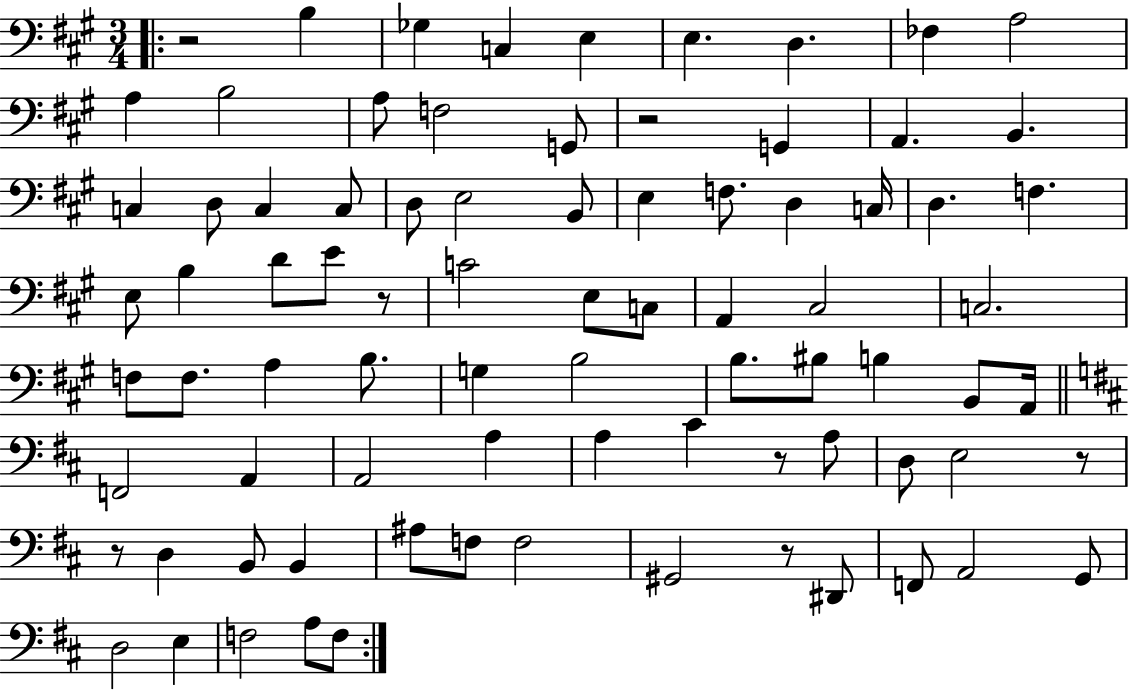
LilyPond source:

{
  \clef bass
  \numericTimeSignature
  \time 3/4
  \key a \major
  \repeat volta 2 { \bar ".|:" r2 b4 | ges4 c4 e4 | e4. d4. | fes4 a2 | \break a4 b2 | a8 f2 g,8 | r2 g,4 | a,4. b,4. | \break c4 d8 c4 c8 | d8 e2 b,8 | e4 f8. d4 c16 | d4. f4. | \break e8 b4 d'8 e'8 r8 | c'2 e8 c8 | a,4 cis2 | c2. | \break f8 f8. a4 b8. | g4 b2 | b8. bis8 b4 b,8 a,16 | \bar "||" \break \key b \minor f,2 a,4 | a,2 a4 | a4 cis'4 r8 a8 | d8 e2 r8 | \break r8 d4 b,8 b,4 | ais8 f8 f2 | gis,2 r8 dis,8 | f,8 a,2 g,8 | \break d2 e4 | f2 a8 f8 | }
}